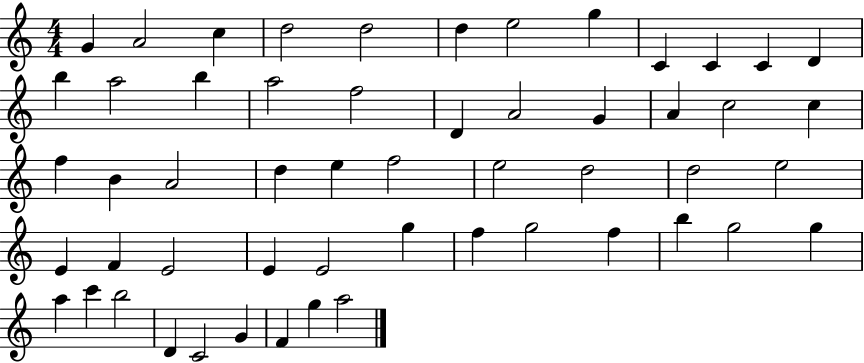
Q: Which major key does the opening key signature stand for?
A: C major